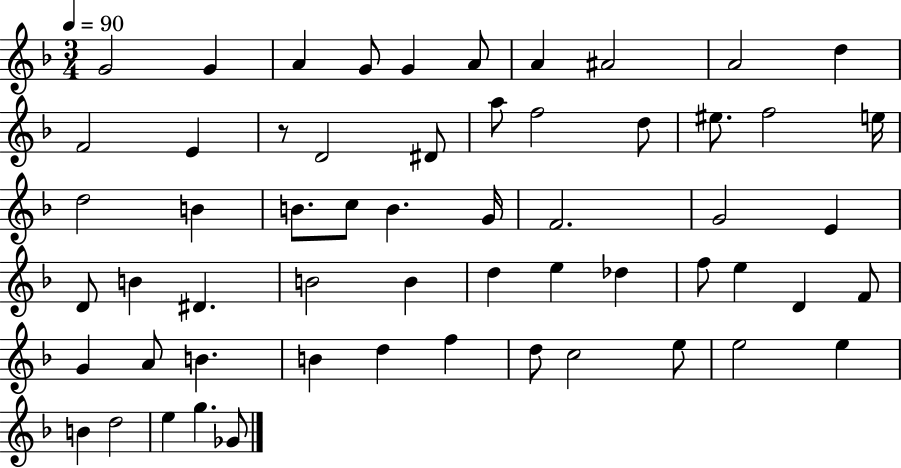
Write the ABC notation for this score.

X:1
T:
M:3/4
L:1/8
Q:1/4=90
K:F
G4 G2 | A2 G G2 A | A2 ^A4 | A4 d2 |
F4 E2 | z D4 ^D | a f4 d | ^e3/2 f4 =e/2 |
d4 =B2 | =B3/2 c =B3 G/2 | F6 | G4 E2 |
D =B2 ^D3 | =B4 =B2 | d2 e2 _d2 | f e2 D2 F |
G2 A =B3 | =B2 d2 f2 | d c4 e | e4 e2 |
=B2 d4 | e2 g3 _G |]